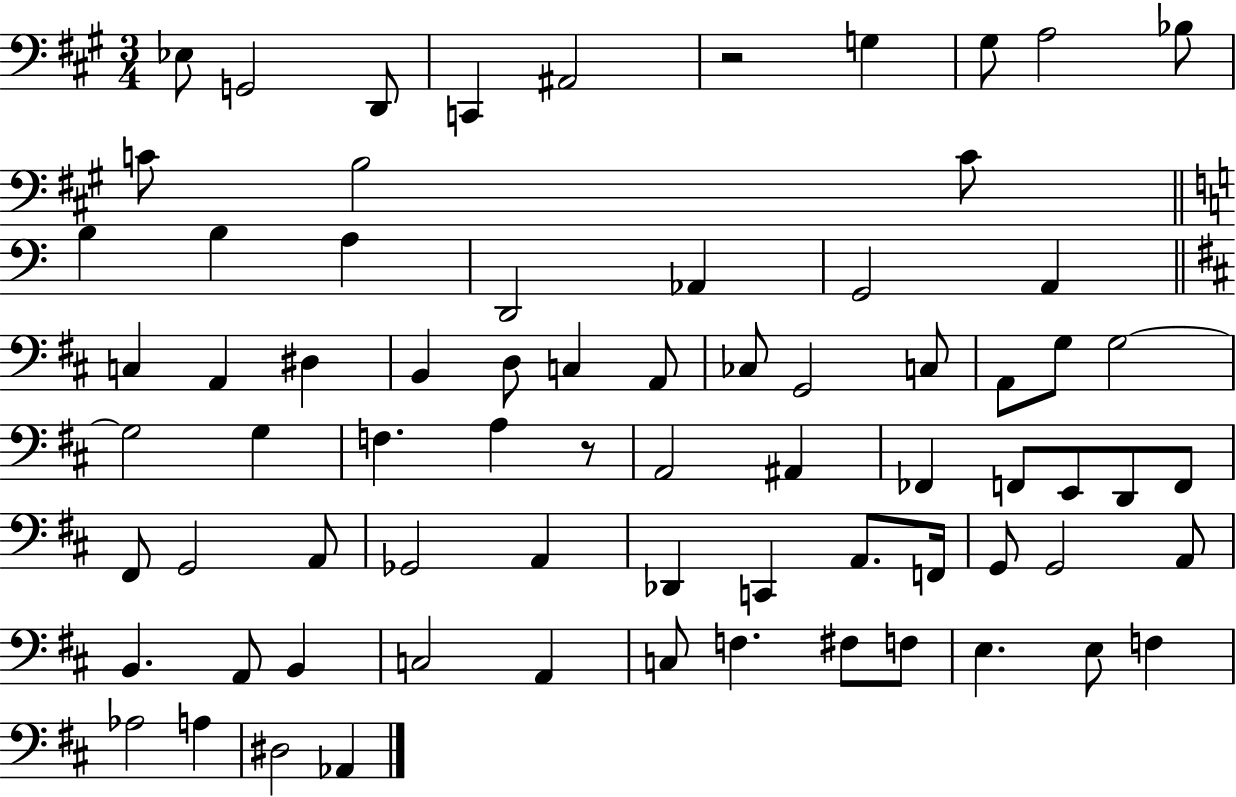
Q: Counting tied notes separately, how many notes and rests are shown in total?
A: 73